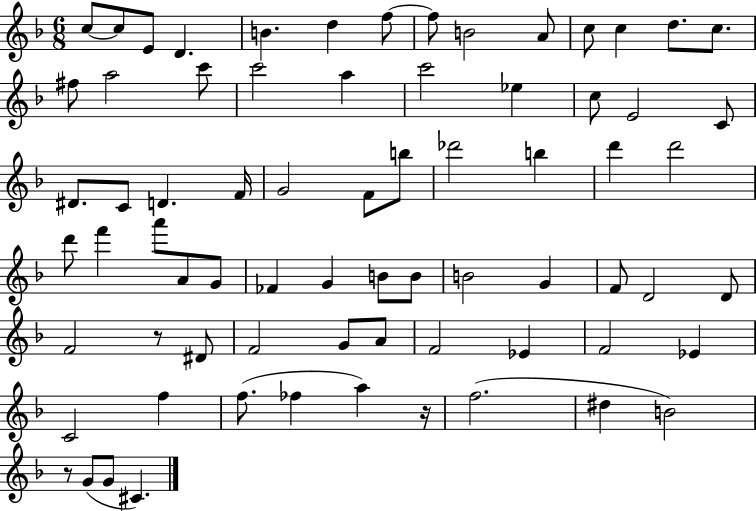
C5/e C5/e E4/e D4/q. B4/q. D5/q F5/e F5/e B4/h A4/e C5/e C5/q D5/e. C5/e. F#5/e A5/h C6/e C6/h A5/q C6/h Eb5/q C5/e E4/h C4/e D#4/e. C4/e D4/q. F4/s G4/h F4/e B5/e Db6/h B5/q D6/q D6/h D6/e F6/q A6/e A4/e G4/e Fb4/q G4/q B4/e B4/e B4/h G4/q F4/e D4/h D4/e F4/h R/e D#4/e F4/h G4/e A4/e F4/h Eb4/q F4/h Eb4/q C4/h F5/q F5/e. Fb5/q A5/q R/s F5/h. D#5/q B4/h R/e G4/e G4/e C#4/q.